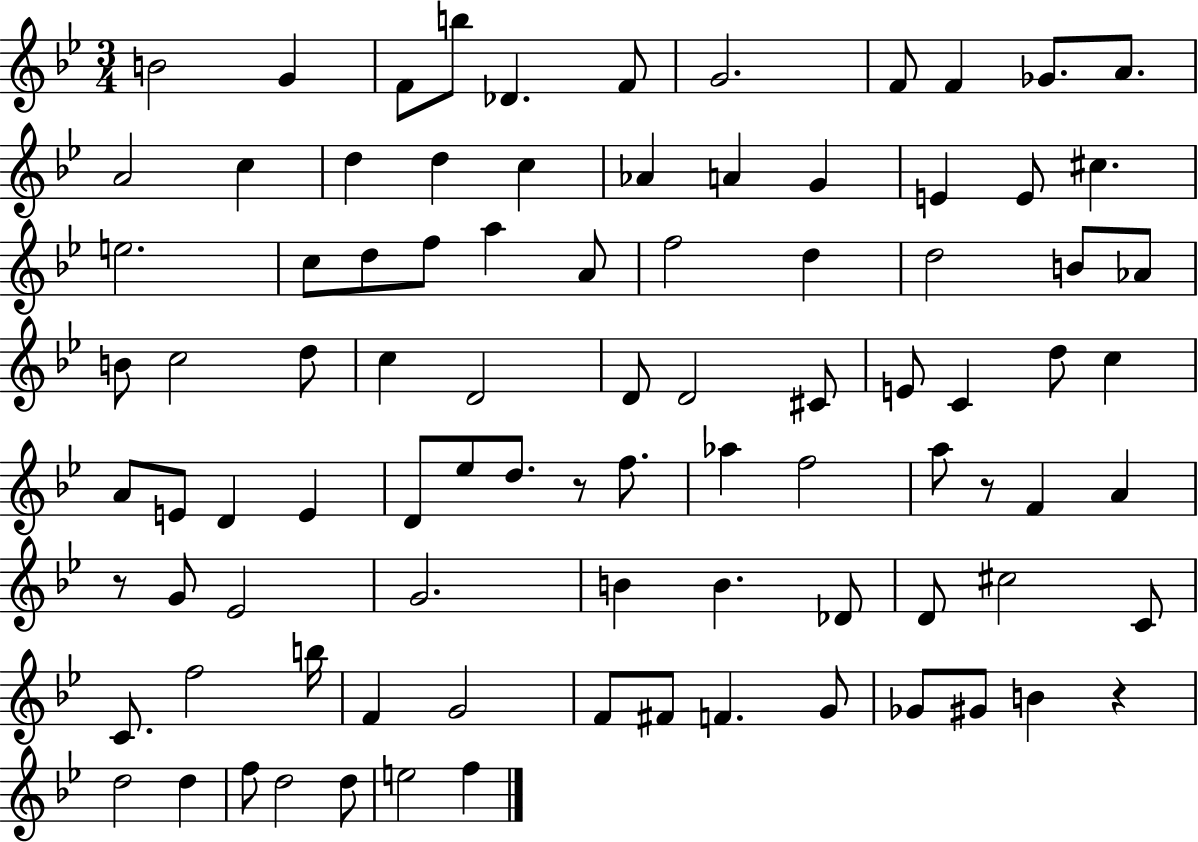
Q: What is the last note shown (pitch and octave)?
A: F5